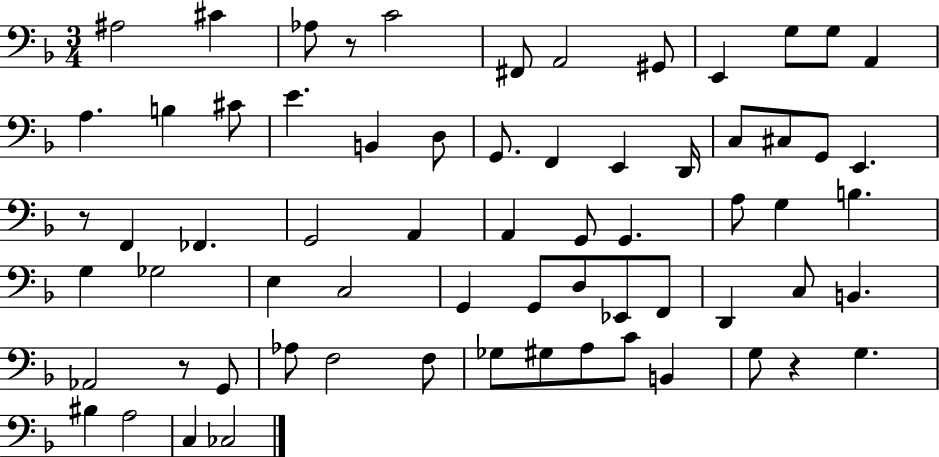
X:1
T:
M:3/4
L:1/8
K:F clef=bass
^A,4 ^C2 | _A, z C4 | ^F,, A,,4 ^G,, | E,,2 G, G, A,,2 |
A,3 =B,2 ^C | E3 =B,,2 D, | G,,3/2 F,,2 E,,2 D,,/2 | C, ^C, G,, E,,3 |
z F,,2 _F,,3 | G,,4 A,,2 | A,,2 G,, G,,3 | A, G,2 =B,3 |
G,2 _G,4 | E,2 C,4 | G,,2 G,, D, _E,, F,, | D,,2 C, =B,,3 |
_A,,4 z G,, | _A, F,4 F, | _G, ^G, A, C =B,,2 | G, z2 G,3 |
^B,2 A,4 | C,2 _C,4 |]